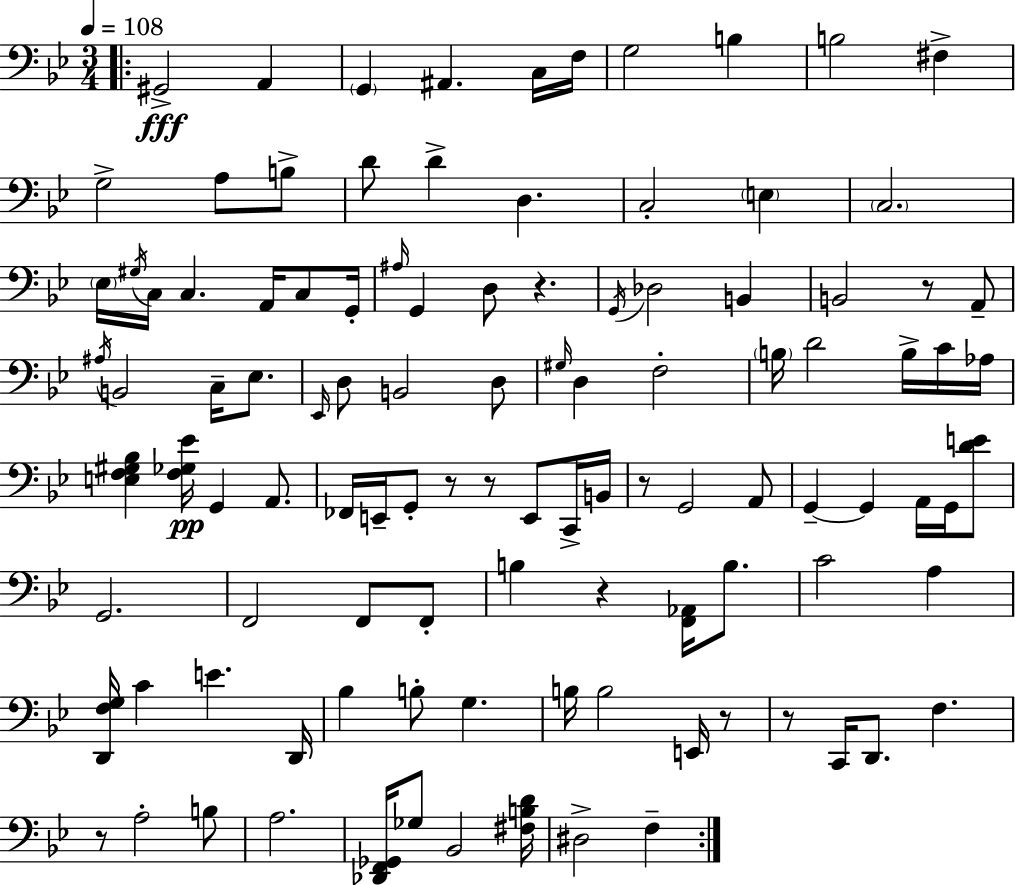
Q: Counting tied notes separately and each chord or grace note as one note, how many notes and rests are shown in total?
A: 107